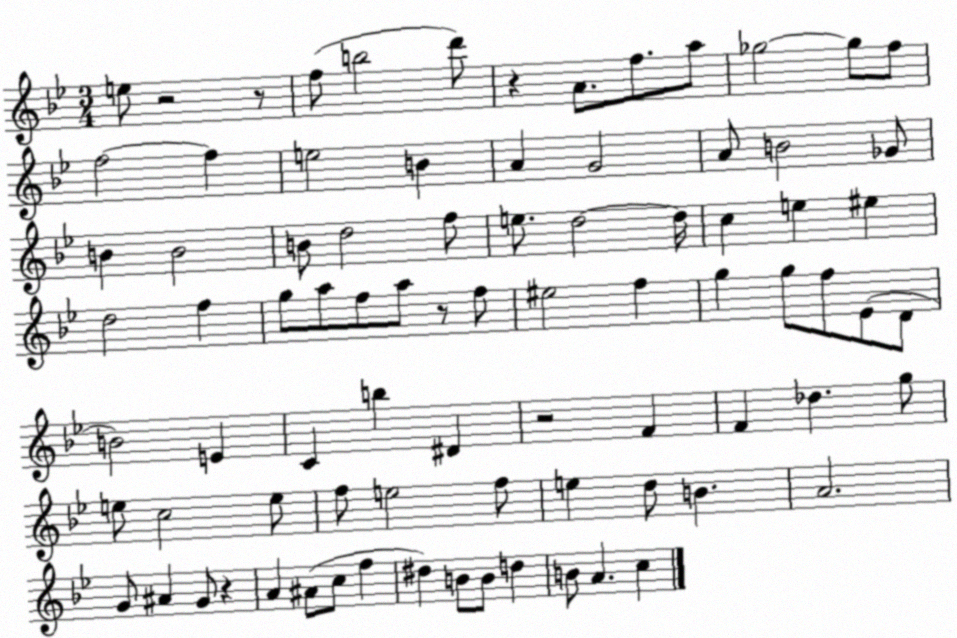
X:1
T:
M:3/4
L:1/8
K:Bb
=e z4 z | (f =b4 d') | z2 A3/2 f3/2 a | _g4- _g f |
f4- f2 | =e4 =B2 | A2 G4 | A =B4 _G |
=B2 =B4 | =B d4 f | =e3/2 d4- d/2 | c2 =e2 ^e2 |
d4 f2 | g a f a z f | ^e4 f2 | g2 g f (E D |
=B4) =E2 | C2 =b2 ^D2 | z4 F2 | F2 _d3 g |
=e c4 =e | f =e4 f | =e2 d =B3 | A6 |
G ^A2 G z2 | A2 (^A c f2 | ^d2) =B =B =d2 | =B A3 c2 |]